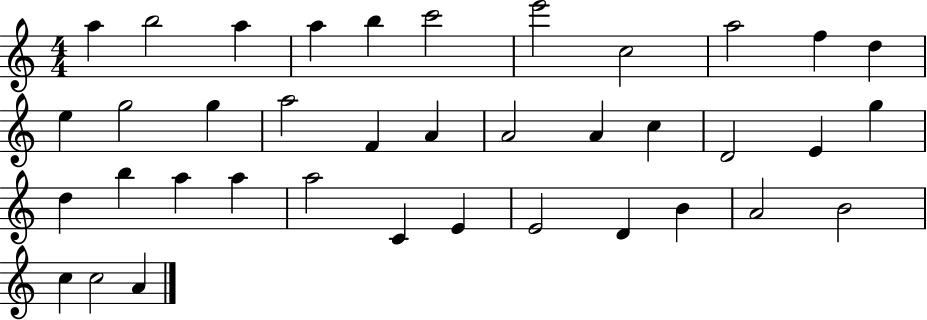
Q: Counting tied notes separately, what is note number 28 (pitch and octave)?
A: A5